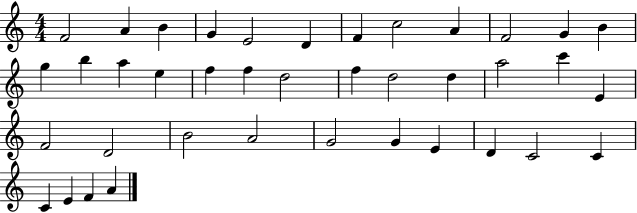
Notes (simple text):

F4/h A4/q B4/q G4/q E4/h D4/q F4/q C5/h A4/q F4/h G4/q B4/q G5/q B5/q A5/q E5/q F5/q F5/q D5/h F5/q D5/h D5/q A5/h C6/q E4/q F4/h D4/h B4/h A4/h G4/h G4/q E4/q D4/q C4/h C4/q C4/q E4/q F4/q A4/q